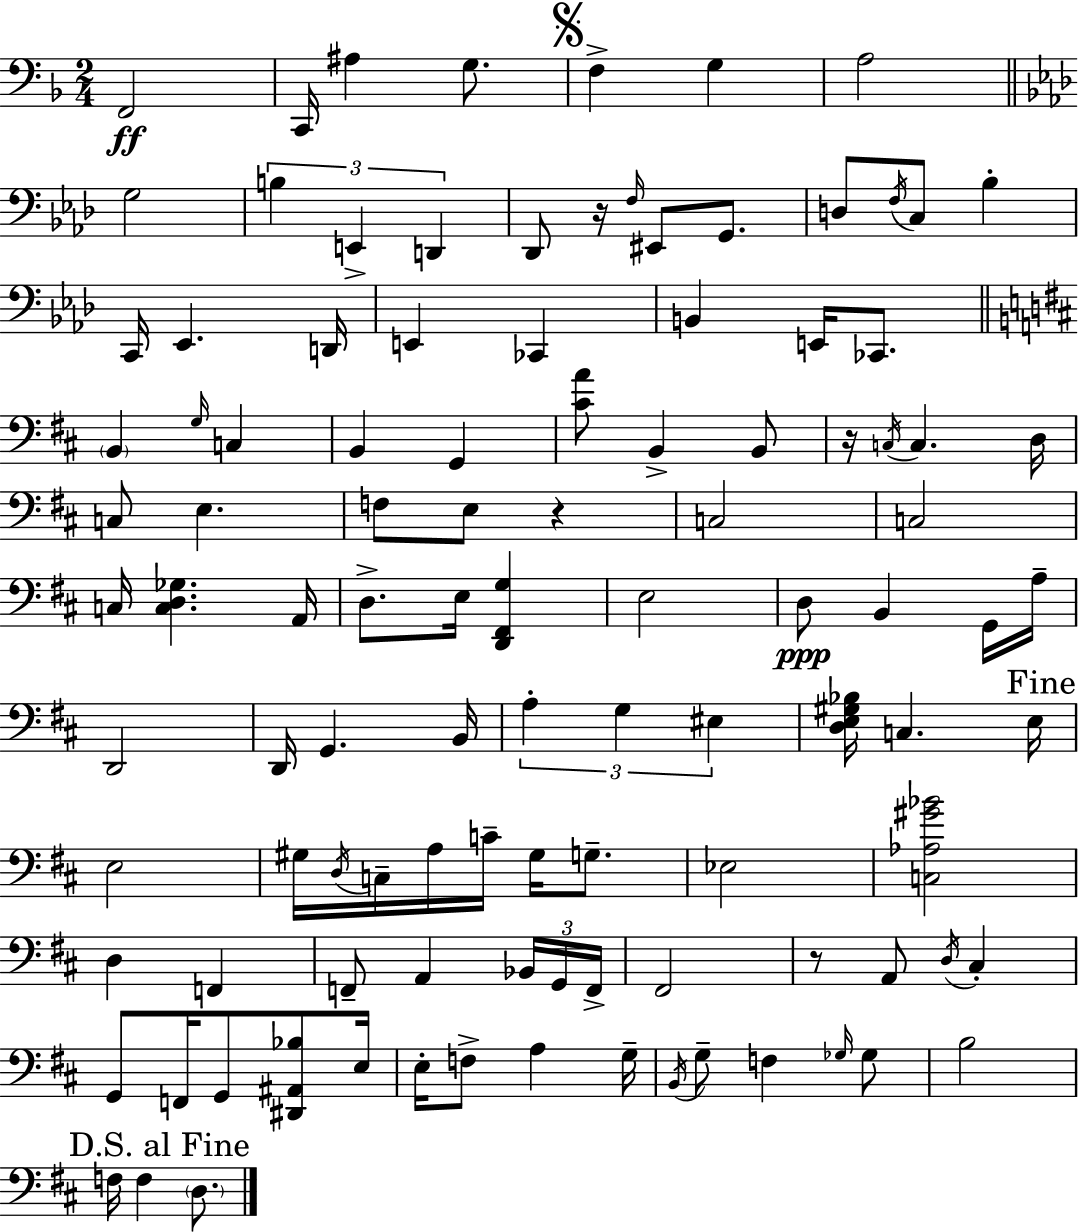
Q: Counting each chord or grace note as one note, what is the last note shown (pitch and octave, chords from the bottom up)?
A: D3